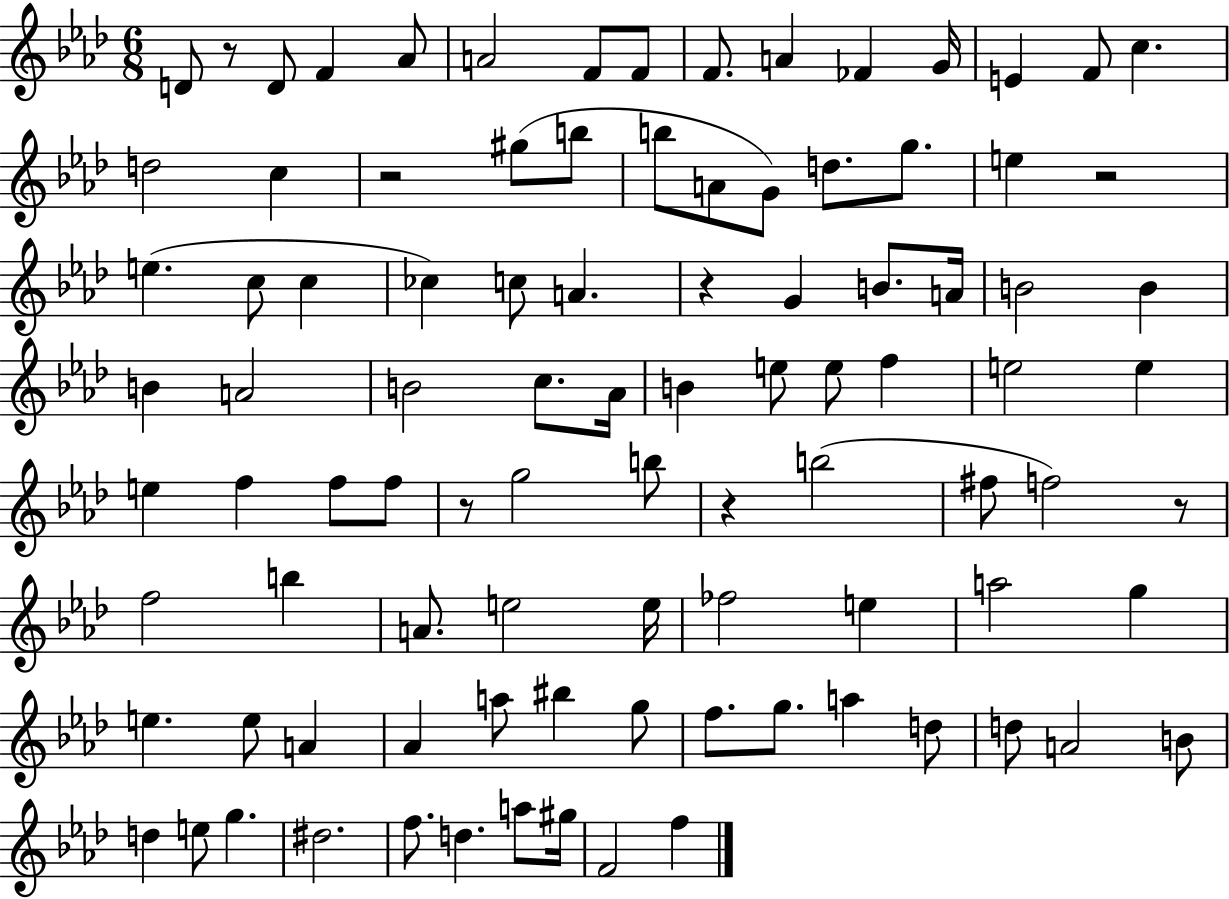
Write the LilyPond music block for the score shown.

{
  \clef treble
  \numericTimeSignature
  \time 6/8
  \key aes \major
  d'8 r8 d'8 f'4 aes'8 | a'2 f'8 f'8 | f'8. a'4 fes'4 g'16 | e'4 f'8 c''4. | \break d''2 c''4 | r2 gis''8( b''8 | b''8 a'8 g'8) d''8. g''8. | e''4 r2 | \break e''4.( c''8 c''4 | ces''4) c''8 a'4. | r4 g'4 b'8. a'16 | b'2 b'4 | \break b'4 a'2 | b'2 c''8. aes'16 | b'4 e''8 e''8 f''4 | e''2 e''4 | \break e''4 f''4 f''8 f''8 | r8 g''2 b''8 | r4 b''2( | fis''8 f''2) r8 | \break f''2 b''4 | a'8. e''2 e''16 | fes''2 e''4 | a''2 g''4 | \break e''4. e''8 a'4 | aes'4 a''8 bis''4 g''8 | f''8. g''8. a''4 d''8 | d''8 a'2 b'8 | \break d''4 e''8 g''4. | dis''2. | f''8. d''4. a''8 gis''16 | f'2 f''4 | \break \bar "|."
}